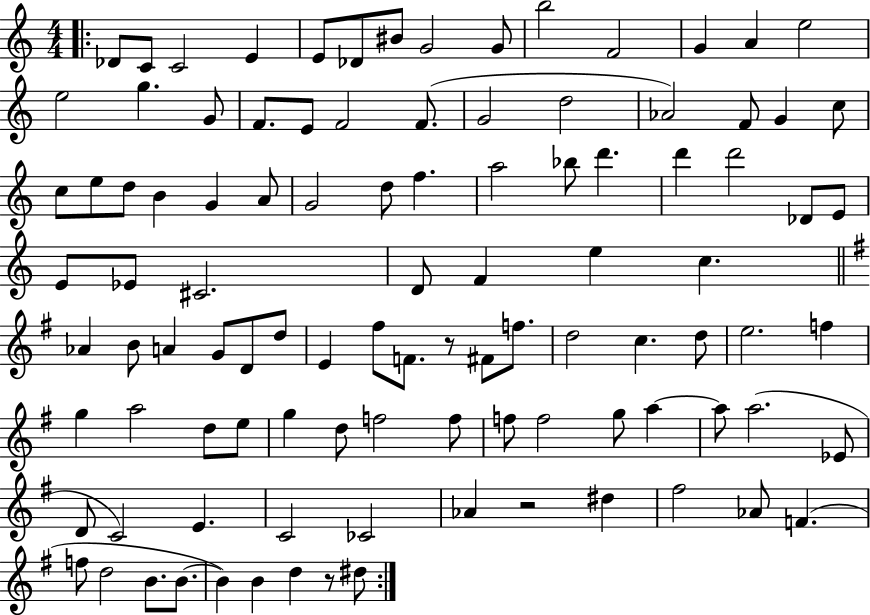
{
  \clef treble
  \numericTimeSignature
  \time 4/4
  \key c \major
  \repeat volta 2 { \bar ".|:" des'8 c'8 c'2 e'4 | e'8 des'8 bis'8 g'2 g'8 | b''2 f'2 | g'4 a'4 e''2 | \break e''2 g''4. g'8 | f'8. e'8 f'2 f'8.( | g'2 d''2 | aes'2) f'8 g'4 c''8 | \break c''8 e''8 d''8 b'4 g'4 a'8 | g'2 d''8 f''4. | a''2 bes''8 d'''4. | d'''4 d'''2 des'8 e'8 | \break e'8 ees'8 cis'2. | d'8 f'4 e''4 c''4. | \bar "||" \break \key g \major aes'4 b'8 a'4 g'8 d'8 d''8 | e'4 fis''8 f'8. r8 fis'8 f''8. | d''2 c''4. d''8 | e''2. f''4 | \break g''4 a''2 d''8 e''8 | g''4 d''8 f''2 f''8 | f''8 f''2 g''8 a''4~ | a''8 a''2.( ees'8 | \break d'8 c'2) e'4. | c'2 ces'2 | aes'4 r2 dis''4 | fis''2 aes'8 f'4.( | \break f''8 d''2 b'8. b'8.~ | b'4) b'4 d''4 r8 dis''8 | }
}